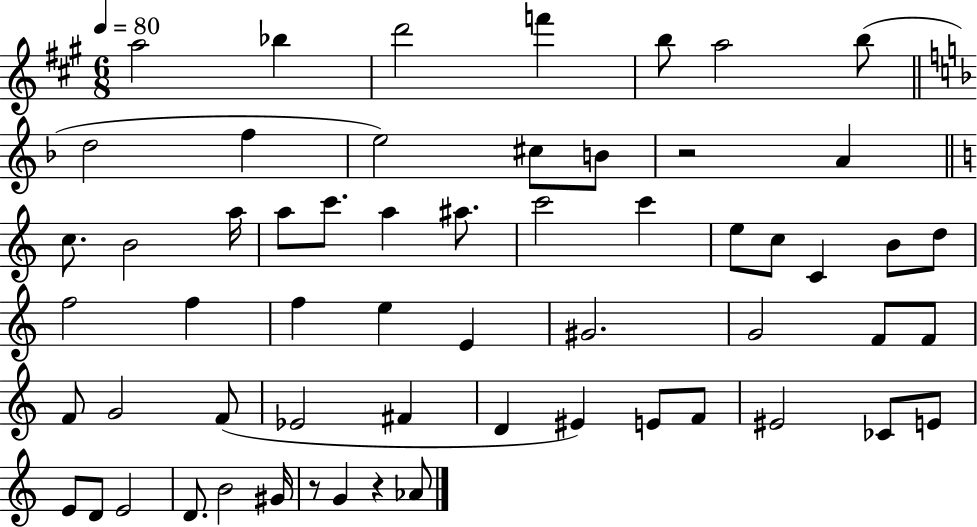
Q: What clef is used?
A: treble